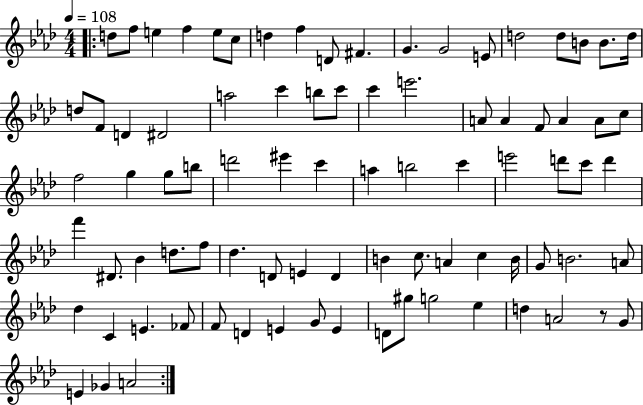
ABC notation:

X:1
T:
M:4/4
L:1/8
Q:1/4=108
K:Ab
|: =d f =e2 f2 =e c | =d2 f2 =D ^F3 | G3 G4 =E | =d4 =d =B =B3/2 =d/2 |
=d F =D2 ^D4 | =a4 c'2 =b c' | c'2 =e'6 | =A =A2 F =A2 =A c |
f4 g2 g =b | =d'4 ^e'2 c'2 | =a2 =b4 c'2 | =e'4 =d' c' =d'2 |
f'2 ^D3/2 B2 =d3/2 f | d3 =D =E2 =D2 | =B2 c3/2 =A2 c2 =B/2 | G =B6 =A |
d2 C2 =E3 _F | F =D2 =E2 G =E2 | =D ^g =g4 e2 | =d2 =A4 z G |
=E2 _G2 =A4 :|